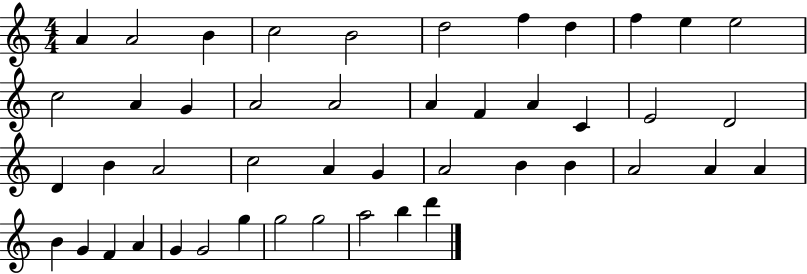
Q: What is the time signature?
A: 4/4